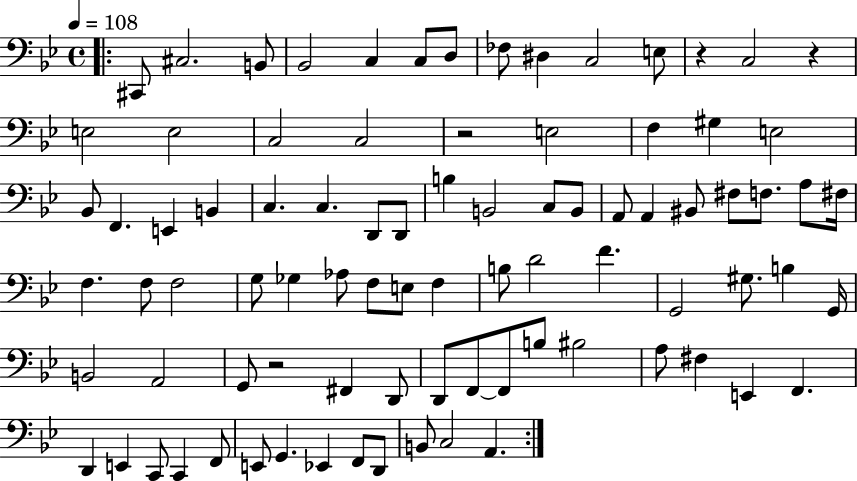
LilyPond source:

{
  \clef bass
  \time 4/4
  \defaultTimeSignature
  \key bes \major
  \tempo 4 = 108
  \repeat volta 2 { \bar ".|:" cis,8 cis2. b,8 | bes,2 c4 c8 d8 | fes8 dis4 c2 e8 | r4 c2 r4 | \break e2 e2 | c2 c2 | r2 e2 | f4 gis4 e2 | \break bes,8 f,4. e,4 b,4 | c4. c4. d,8 d,8 | b4 b,2 c8 b,8 | a,8 a,4 bis,8 fis8 f8. a8 fis16 | \break f4. f8 f2 | g8 ges4 aes8 f8 e8 f4 | b8 d'2 f'4. | g,2 gis8. b4 g,16 | \break b,2 a,2 | g,8 r2 fis,4 d,8 | d,8 f,8~ f,8 b8 bis2 | a8 fis4 e,4 f,4. | \break d,4 e,4 c,8 c,4 f,8 | e,8 g,4. ees,4 f,8 d,8 | b,8 c2 a,4. | }
}